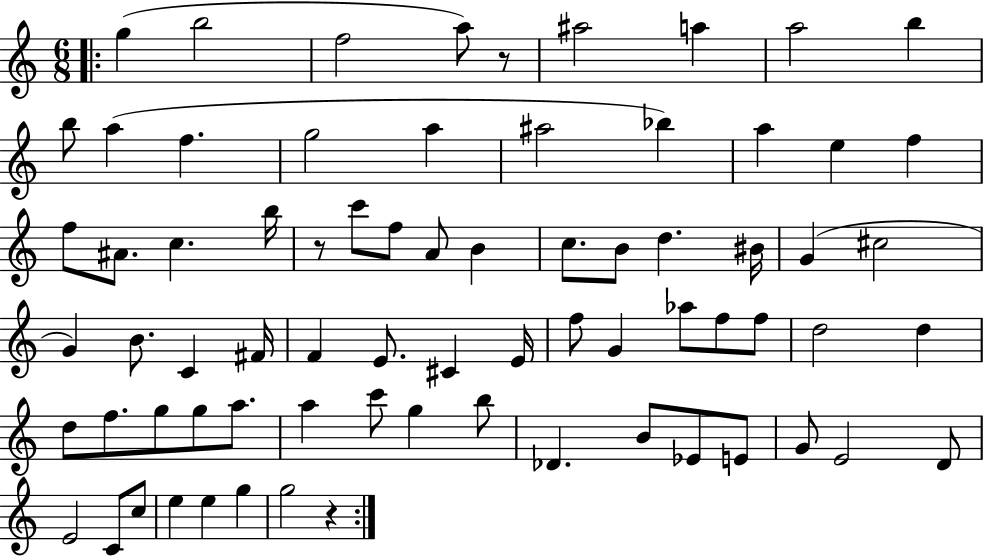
X:1
T:
M:6/8
L:1/8
K:C
|: (g2 b4 | f4 a) z | ^a4 =a2 | a4 b2 |
b (a2 f3 | g4 a2 | ^a4 _b2) | a2 e2 f2 |
f ^A3/2 c3 b/2 | z c' f A B2 | c3/2 B d3 ^B/2 | (G2 ^c4 |
G2) B3/2 C2 ^F/2 | F2 E3/2 ^C2 E/2 | f G2 _a f f | d4 d2 |
d f3/2 g g a3/2 | a2 c' g2 b | _D3 B _E =E | G E4 D |
E4 C c | e2 e2 g2 | g4 z2 :|